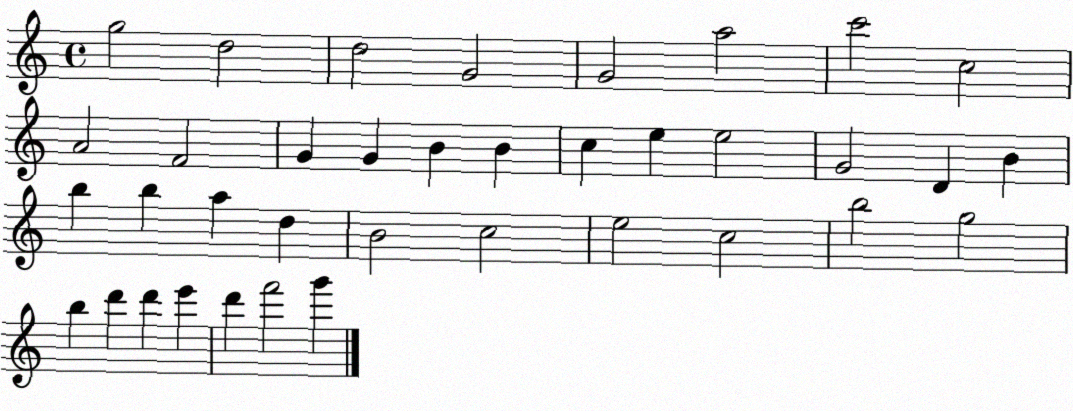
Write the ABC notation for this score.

X:1
T:
M:C
L:1/8
K:C
g4 d4 | d4 G4 | G4 a4 | c'4 c4 |
A4 F4 | G2 G2 B2 B2 | c2 e2 e4 | G4 D2 B2 |
b2 b2 a2 d2 | B4 c4 | e4 c4 | b4 g4 |
b2 d'2 d'2 e'2 | d'2 f'4 g'2 |]